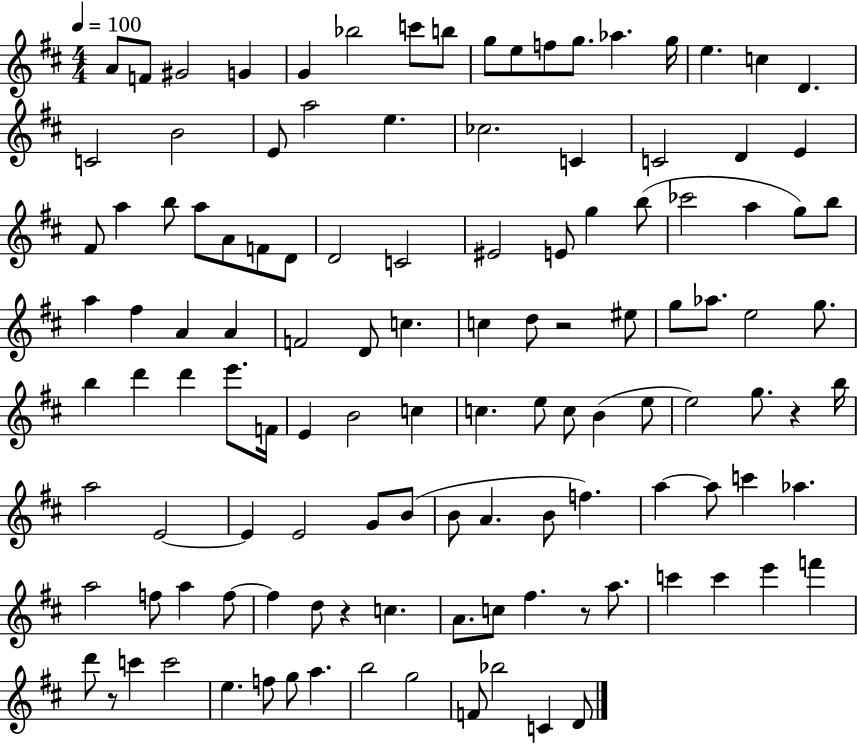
{
  \clef treble
  \numericTimeSignature
  \time 4/4
  \key d \major
  \tempo 4 = 100
  a'8 f'8 gis'2 g'4 | g'4 bes''2 c'''8 b''8 | g''8 e''8 f''8 g''8. aes''4. g''16 | e''4. c''4 d'4. | \break c'2 b'2 | e'8 a''2 e''4. | ces''2. c'4 | c'2 d'4 e'4 | \break fis'8 a''4 b''8 a''8 a'8 f'8 d'8 | d'2 c'2 | eis'2 e'8 g''4 b''8( | ces'''2 a''4 g''8) b''8 | \break a''4 fis''4 a'4 a'4 | f'2 d'8 c''4. | c''4 d''8 r2 eis''8 | g''8 aes''8. e''2 g''8. | \break b''4 d'''4 d'''4 e'''8. f'16 | e'4 b'2 c''4 | c''4. e''8 c''8 b'4( e''8 | e''2) g''8. r4 b''16 | \break a''2 e'2~ | e'4 e'2 g'8 b'8( | b'8 a'4. b'8 f''4.) | a''4~ a''8 c'''4 aes''4. | \break a''2 f''8 a''4 f''8~ | f''4 d''8 r4 c''4. | a'8. c''8 fis''4. r8 a''8. | c'''4 c'''4 e'''4 f'''4 | \break d'''8 r8 c'''4 c'''2 | e''4. f''8 g''8 a''4. | b''2 g''2 | f'8 bes''2 c'4 d'8 | \break \bar "|."
}